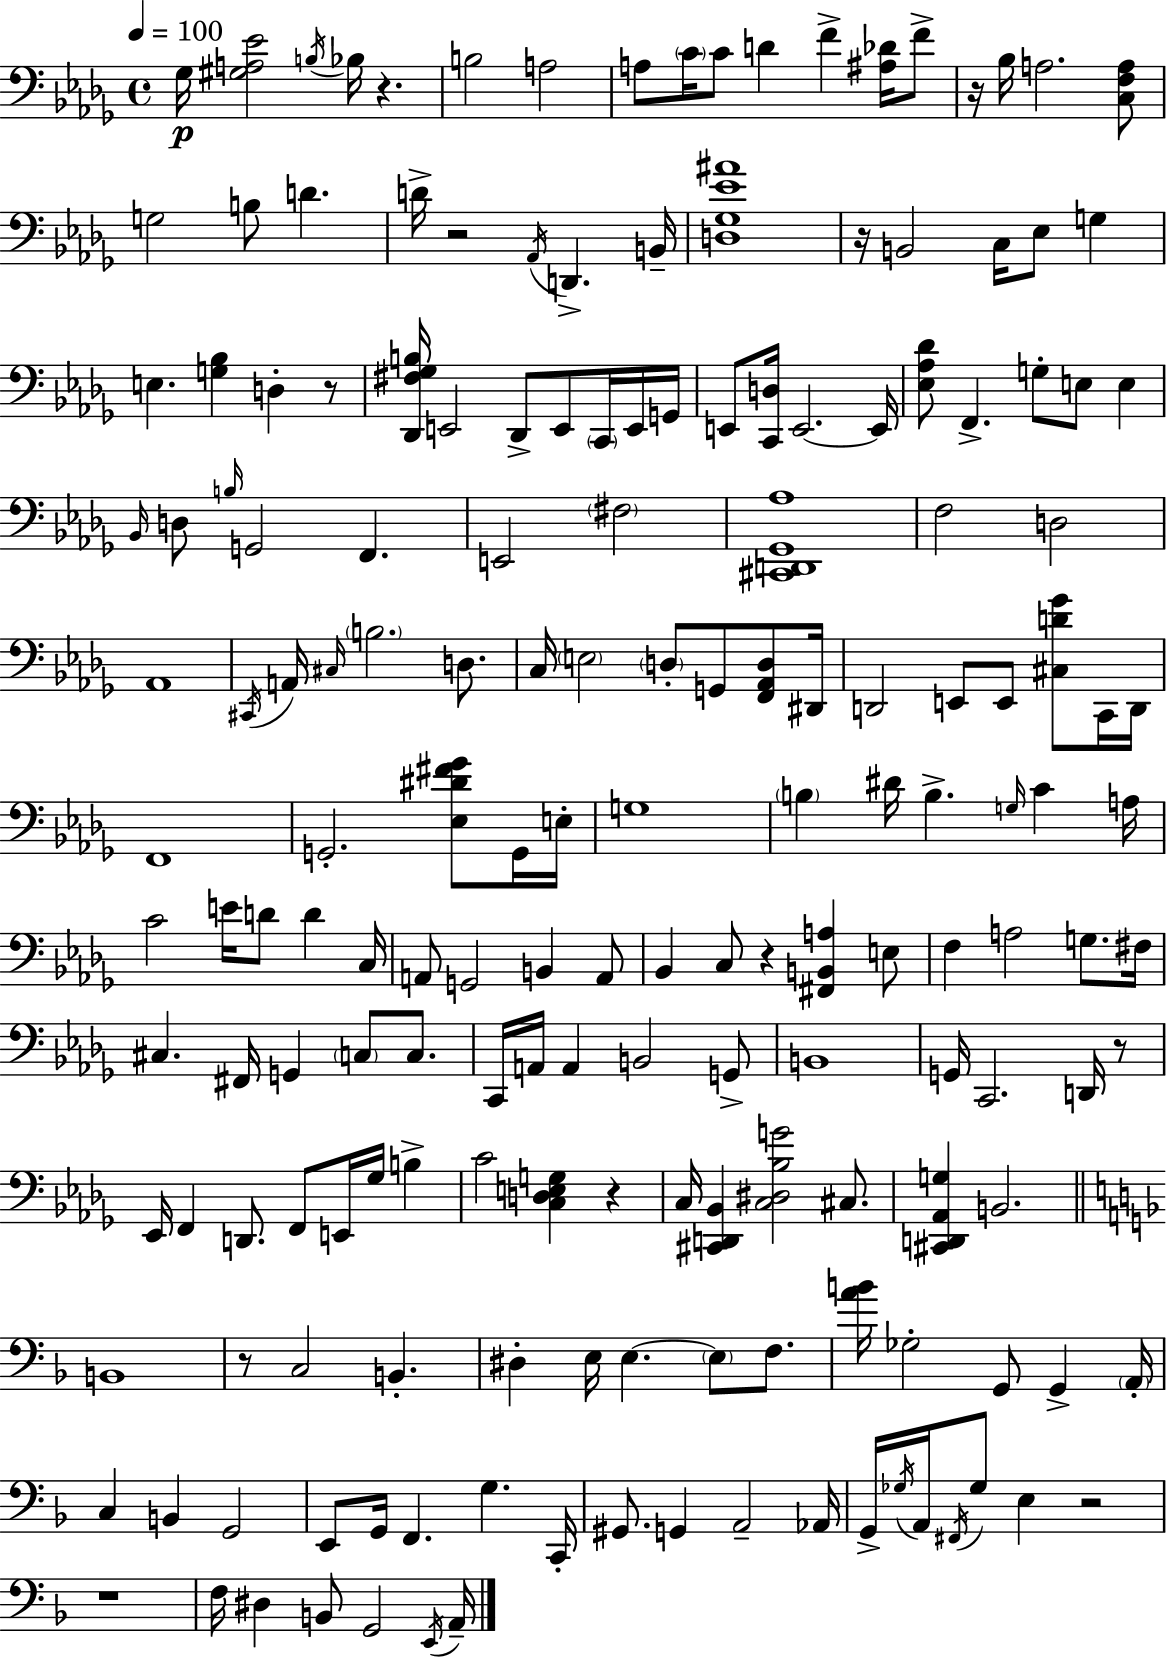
X:1
T:
M:C
L:1/8
Q:1/4=100
K:Bbm clef=bass
!p!G,/2 [^G,=A,E]4 {/=B,/2} _B,/2 z3 | =B,4 =A,4 | =A, C/2 C =D2 !accent!F2 [^A,_D]/2 !accent!F | z/2 B,/2 =A,6 [C,F,=A,] |
=G,4 =B, =D3 | !accent!=D/2 z4 {/A,,/2} !accent!=D,,3 !tenuto!=B,,/2 | [=D,G,E^A]8 | z/2 =B,,4 C,/2 E, =G,2 |
=E,3 [=G,B,]2 .=D,2 z | [D,,^F,G,=B,]/2 =E,,4 !accent!D,, =E,, C,,/2 =E,,/2 =G,,/2 | =E,, [C,,=D,]/2 =E,,6- =E,,/2 | [E,A,D] !accent!F,,3 .=G, =E, =E,2 |
{B,,/2} =D, {=B,/2} =G,,4 F,,3 | =E,,4 ^F,4 | [^C,,=D,,G,,A,]8 | F,4 =D,4 |
A,,8 | {/^C,,/2} =A,,/2 {^C,/2} =B,6 =D,3/2 | C,/2 =E,4 .=D, =G,, [F,,A,,=D,] ^D,,/2 | =D,,4 =E,, =E,, [^C,=DG] =C,,/2 =D,,/2 |
F,,8 | .=G,,6 [E,^D^F_G] =G,,/2 .=E,/2 | =G,8 | =B,2 ^D/2 !accent!=B,3 {=G,/2} C2 =A,/2 |
C4 =E/2 =D =D2 C,/2 | =A,, =G,,4 =B,,2 =A,, | B,,2 C, z2 [^F,,=B,,=A,]2 =E, | F,2 =A,4 =G,3/2 ^F,/2 |
^C,3 ^F,,/2 =G,,2 =C, =C,3/2 | C,,/2 =A,,/2 =A,,2 =B,,4 !accent!=G,, | =B,,8 | =G,,/2 C,,6 =D,,/2 z |
E,,/2 F,,2 =D,,3/2 F,, =E,,/2 G,/2 !accent!=B,2 | C4 [C,=D,=E,=G,]2 z2 | C,/2 [^C,,=D,,B,,]2 [=C,^D,B,=G]4 ^C,3/2 | [^C,,=D,,A,,=G,]2 =B,,6 ||
K:F clef=bass
=B,,8 | z C,4 .=B,,3 | .^D,2 E,/2 E,3- E, F,3/2 | [A=B]/2 ._G,4 =G,, !accent!=G,,2 .A,,/2 |
C,2 =B,,2 G,,4 | E,, G,,/2 F,,3 G,3 .C,,/2 | ^G,,3/2 =G,,2 !tenuto!A,,4 _A,,/2 | !accent!G,,/2 {/_G,/2} A,,/2 {/^F,,/2} _G, E,2 z4 |
z8 | F,/2 ^D,2 =B,, G,,4 {/E,,/2} !tenuto!A,,/2 |]